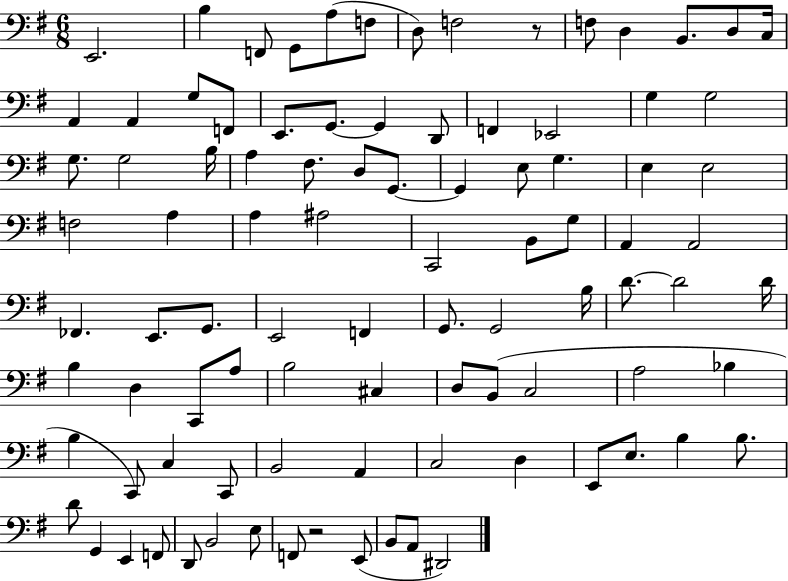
{
  \clef bass
  \numericTimeSignature
  \time 6/8
  \key g \major
  e,2. | b4 f,8 g,8 a8( f8 | d8) f2 r8 | f8 d4 b,8. d8 c16 | \break a,4 a,4 g8 f,8 | e,8. g,8.~ g,4 d,8 | f,4 ees,2 | g4 g2 | \break g8. g2 b16 | a4 fis8. d8 g,8.~ | g,4 e8 g4. | e4 e2 | \break f2 a4 | a4 ais2 | c,2 b,8 g8 | a,4 a,2 | \break fes,4. e,8. g,8. | e,2 f,4 | g,8. g,2 b16 | d'8.~ d'2 d'16 | \break b4 d4 c,8 a8 | b2 cis4 | d8 b,8( c2 | a2 bes4 | \break b4 c,8) c4 c,8 | b,2 a,4 | c2 d4 | e,8 e8. b4 b8. | \break d'8 g,4 e,4 f,8 | d,8 b,2 e8 | f,8 r2 e,8( | b,8 a,8 dis,2) | \break \bar "|."
}